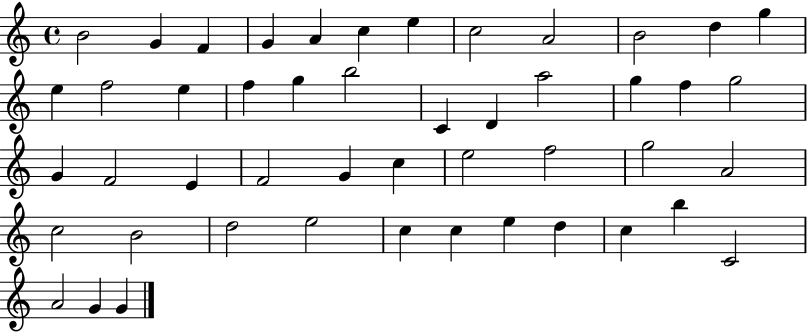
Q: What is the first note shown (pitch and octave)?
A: B4